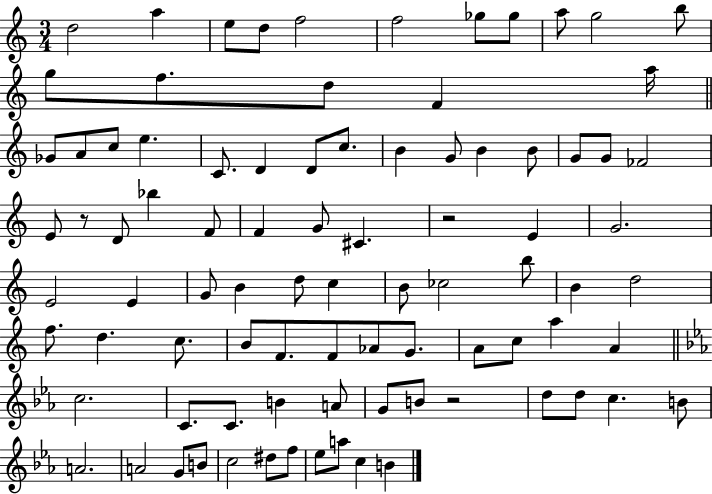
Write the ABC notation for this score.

X:1
T:
M:3/4
L:1/8
K:C
d4 a2 | e d f4 | f4 _g _g | a g4 b |
g f3/2 d F2 a/2 ||
K:C
_G A c e3 | C3/2 D2 D c3/2 | B2 G B2 B | G G _F4 |
E z D _b2 F | F2 G ^C3 | z4 E2 | G6 |
E4 E2 | G B2 d c2 | B _c4 b | B2 d4 |
f3/2 d3 c3/2 | B F3/2 F _A G3/2 | A c a2 A2 ||
K:Eb
c6 | C3/2 C3/2 =B2 =A | G =B z4 | d d c3 =B |
=A6 | =A4 G =B | c4 ^d f | e =a c2 =B2 |]